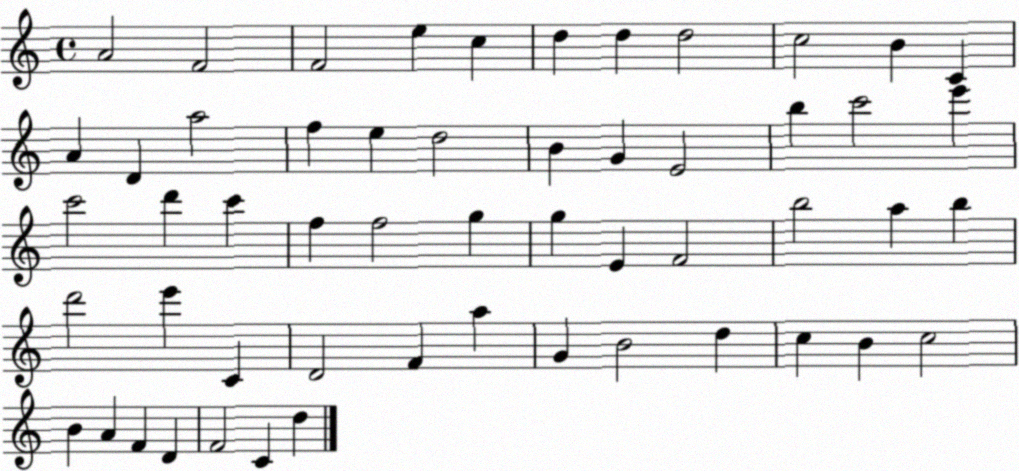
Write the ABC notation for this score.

X:1
T:
M:C
L:1/8
K:C
A4 F4 | F4 e2 c2 | d2 d2 d4 | c4 B2 C2 |
A2 D2 a4 | f2 e2 d4 | B2 G2 E4 | b2 c'4 e'2 |
c'4 d'2 c'2 | f2 f4 g2 | g2 E2 F4 | b4 a2 b2 |
d'4 e'2 C2 | D4 F2 a2 | G2 B4 d2 | c2 B2 c4 |
B2 A2 F2 D2 | F4 C2 d2 |]